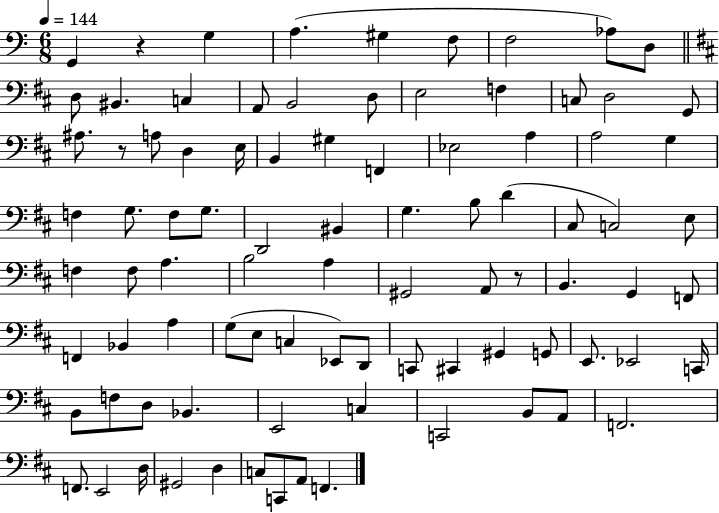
{
  \clef bass
  \numericTimeSignature
  \time 6/8
  \key c \major
  \tempo 4 = 144
  g,4 r4 g4 | a4.( gis4 f8 | f2 aes8) d8 | \bar "||" \break \key b \minor d8 bis,4. c4 | a,8 b,2 d8 | e2 f4 | c8 d2 g,8 | \break ais8. r8 a8 d4 e16 | b,4 gis4 f,4 | ees2 a4 | a2 g4 | \break f4 g8. f8 g8. | d,2 bis,4 | g4. b8 d'4( | cis8 c2) e8 | \break f4 f8 a4. | b2 a4 | gis,2 a,8 r8 | b,4. g,4 f,8 | \break f,4 bes,4 a4 | g8( e8 c4 ees,8) d,8 | c,8 cis,4 gis,4 g,8 | e,8. ees,2 c,16 | \break b,8 f8 d8 bes,4. | e,2 c4 | c,2 b,8 a,8 | f,2. | \break f,8. e,2 d16 | gis,2 d4 | c8 c,8 a,8 f,4. | \bar "|."
}